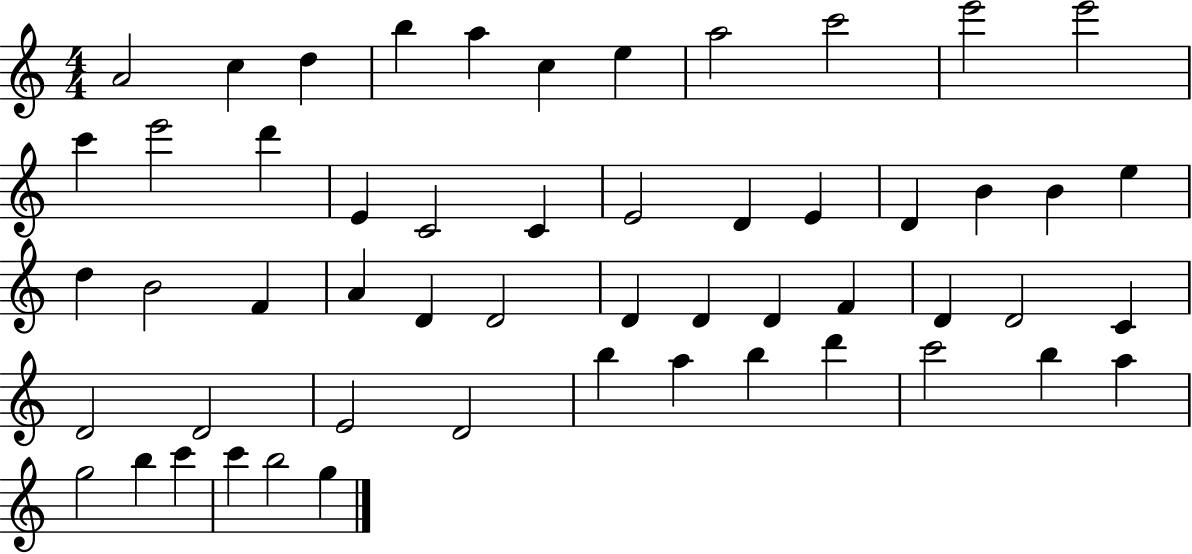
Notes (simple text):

A4/h C5/q D5/q B5/q A5/q C5/q E5/q A5/h C6/h E6/h E6/h C6/q E6/h D6/q E4/q C4/h C4/q E4/h D4/q E4/q D4/q B4/q B4/q E5/q D5/q B4/h F4/q A4/q D4/q D4/h D4/q D4/q D4/q F4/q D4/q D4/h C4/q D4/h D4/h E4/h D4/h B5/q A5/q B5/q D6/q C6/h B5/q A5/q G5/h B5/q C6/q C6/q B5/h G5/q